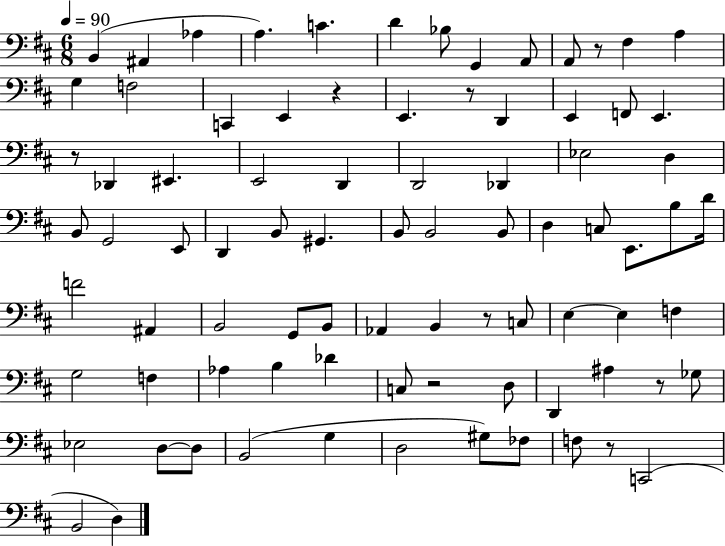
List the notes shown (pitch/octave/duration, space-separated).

B2/q A#2/q Ab3/q A3/q. C4/q. D4/q Bb3/e G2/q A2/e A2/e R/e F#3/q A3/q G3/q F3/h C2/q E2/q R/q E2/q. R/e D2/q E2/q F2/e E2/q. R/e Db2/q E#2/q. E2/h D2/q D2/h Db2/q Eb3/h D3/q B2/e G2/h E2/e D2/q B2/e G#2/q. B2/e B2/h B2/e D3/q C3/e E2/e. B3/e D4/s F4/h A#2/q B2/h G2/e B2/e Ab2/q B2/q R/e C3/e E3/q E3/q F3/q G3/h F3/q Ab3/q B3/q Db4/q C3/e R/h D3/e D2/q A#3/q R/e Gb3/e Eb3/h D3/e D3/e B2/h G3/q D3/h G#3/e Fb3/e F3/e R/e C2/h B2/h D3/q